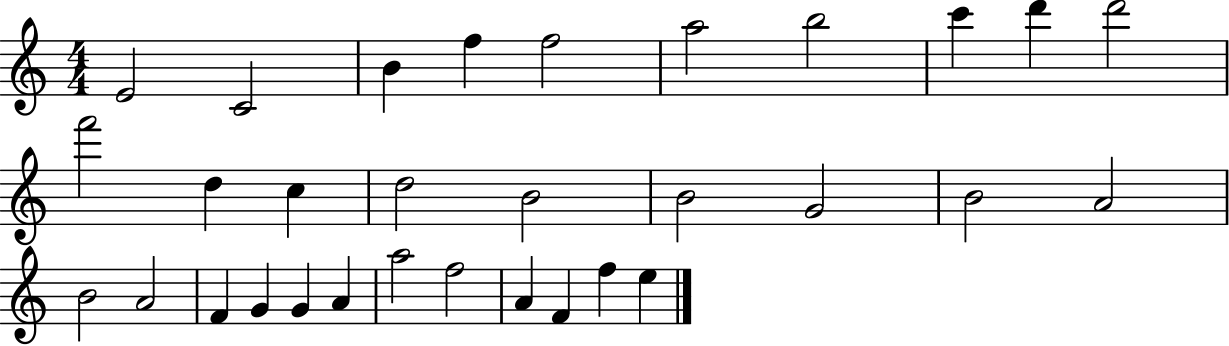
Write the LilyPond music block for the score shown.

{
  \clef treble
  \numericTimeSignature
  \time 4/4
  \key c \major
  e'2 c'2 | b'4 f''4 f''2 | a''2 b''2 | c'''4 d'''4 d'''2 | \break f'''2 d''4 c''4 | d''2 b'2 | b'2 g'2 | b'2 a'2 | \break b'2 a'2 | f'4 g'4 g'4 a'4 | a''2 f''2 | a'4 f'4 f''4 e''4 | \break \bar "|."
}